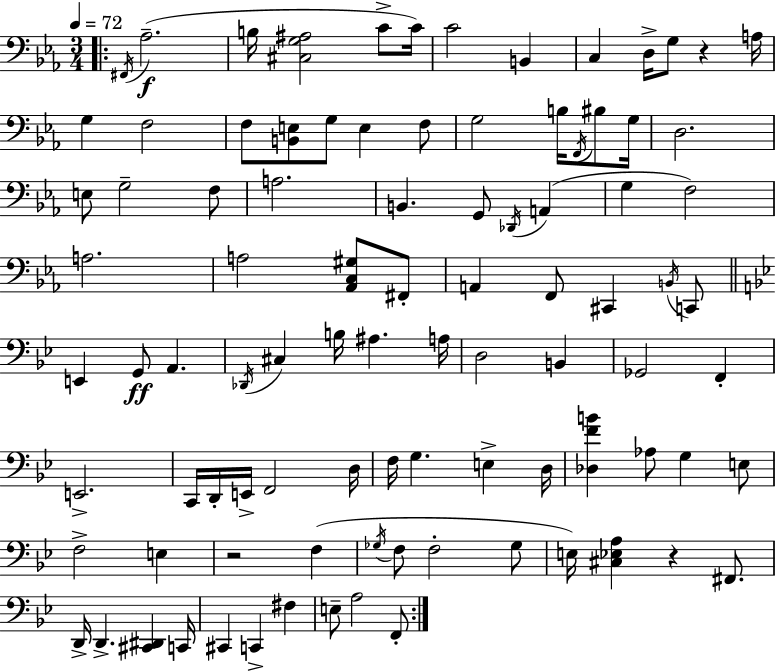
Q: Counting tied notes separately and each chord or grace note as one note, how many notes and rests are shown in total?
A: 93